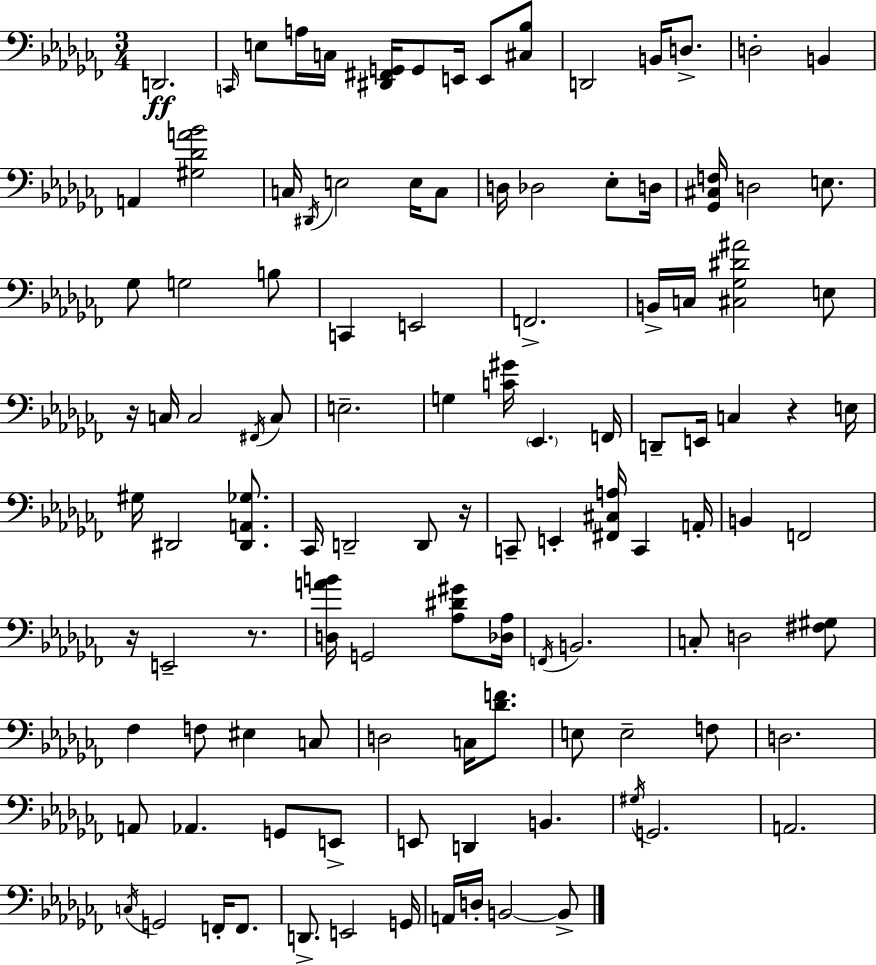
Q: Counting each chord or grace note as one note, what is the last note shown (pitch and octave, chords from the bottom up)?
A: B2